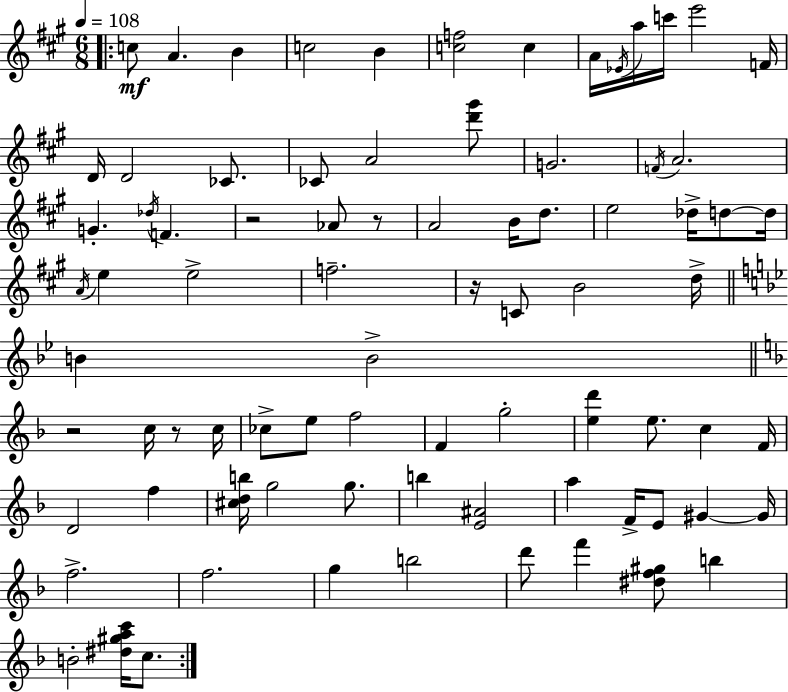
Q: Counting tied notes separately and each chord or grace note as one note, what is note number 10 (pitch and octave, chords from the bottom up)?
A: A5